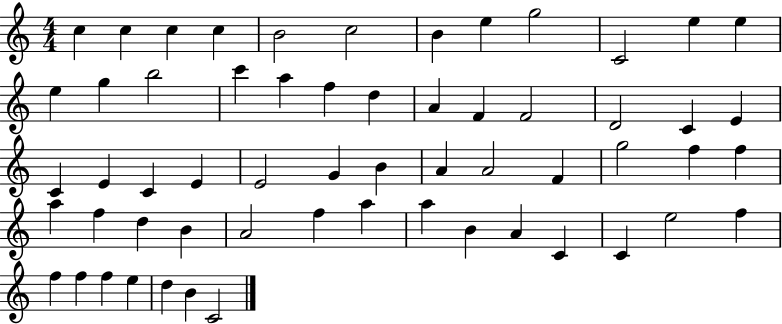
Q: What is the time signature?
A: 4/4